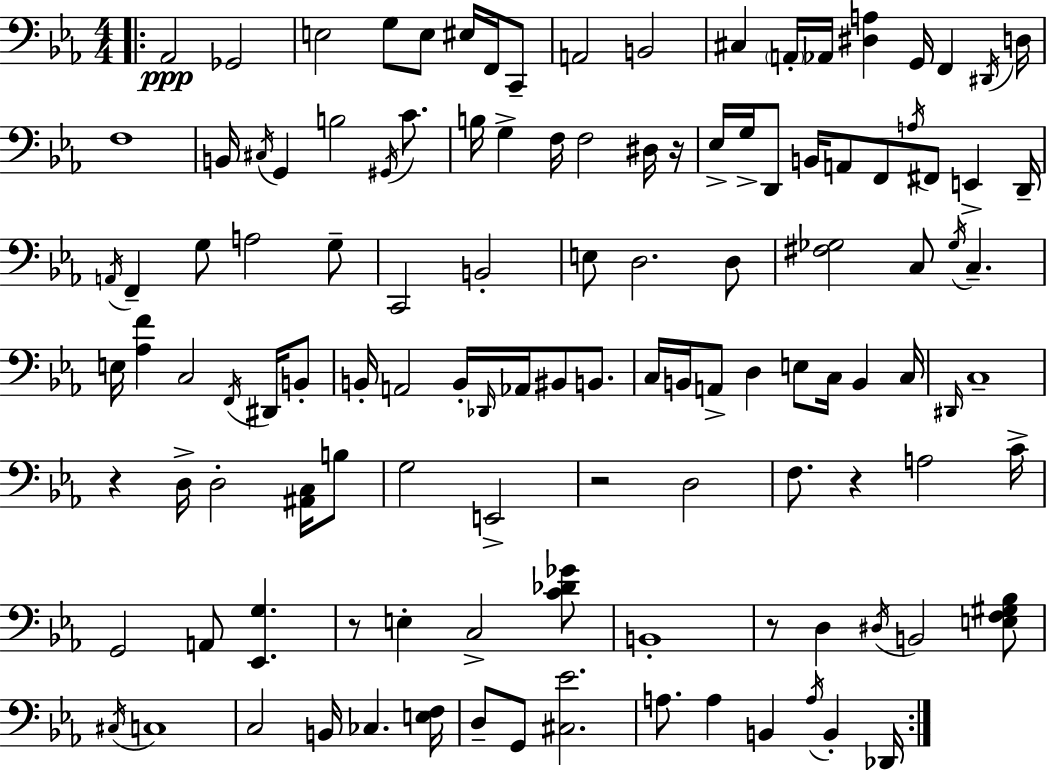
X:1
T:
M:4/4
L:1/8
K:Eb clef=bass
|: !ppp!A,,4 _G,,4 | =E,4 G, =E, ^E,/2 F,,/2 !tenuto!C,, | =A,,4 =B,,4 | ^C,2 .=A,,/2 _A,,/2 [^D,=A,]2 G,,/2 F,,2 {/^D,,/2} =D,/2 |
F,8 | =B,,/2 {/^C,/2} G,,2 =B,4 {/^G,,/2} =C3/2 | =B,/2 !accent!G,2 F,/2 F,4 ^D,/2 z/2 | !accent!E,/2 !accent!G,/2 D,, =B,,/2 =A,, F,, {/=A,/2} ^F,, !accent!=E,,2 !tenuto!D,,/2 |
{/=A,,/2} !tenuto!F,,2 G, =A,4 !tenuto!G, | C,,4 .=B,,4 | =E, D,6 D, | [^F,_G,]4 C, {/_G,/2} !tenuto!C,3 |
=E,/2 [A,F]2 C,4 {/F,,/2} ^D,,/2 .=B,, | .=B,,/2 =A,,4 .=B,,/2 {_D,,/2} _A,,/2 ^B,, =B,,3/2 | C,/2 =B,,/2 !accent!=A,, D,2 =E, C,/2 =B,,2 C,/2 | {^D,,/2} !tenuto!C,8 |
z2 !accent!D,/2 .D,4 [^A,,C,]/2 =B, | G,4 !accent!=E,,4 | z4 D,4 | F,3/2 z2 =A,4 !accent!C/2 |
G,,4 =A,, [E,,G,]3 | z .=E,2 !accent!C,4 [C_D_G] | .=B,,8 | z D,2 {/^D,/2} =B,,4 [=E,F,^G,_B,] |
{/^C,/2} =C,8 | C,4 =B,,/2 _C,3 [=E,F,]/2 | !tenuto!D, G,, [^C,E]6 | =A,3/2 =A,2 =B,,2 {/=A,/2} .=B,,2 _D,,/2 :|